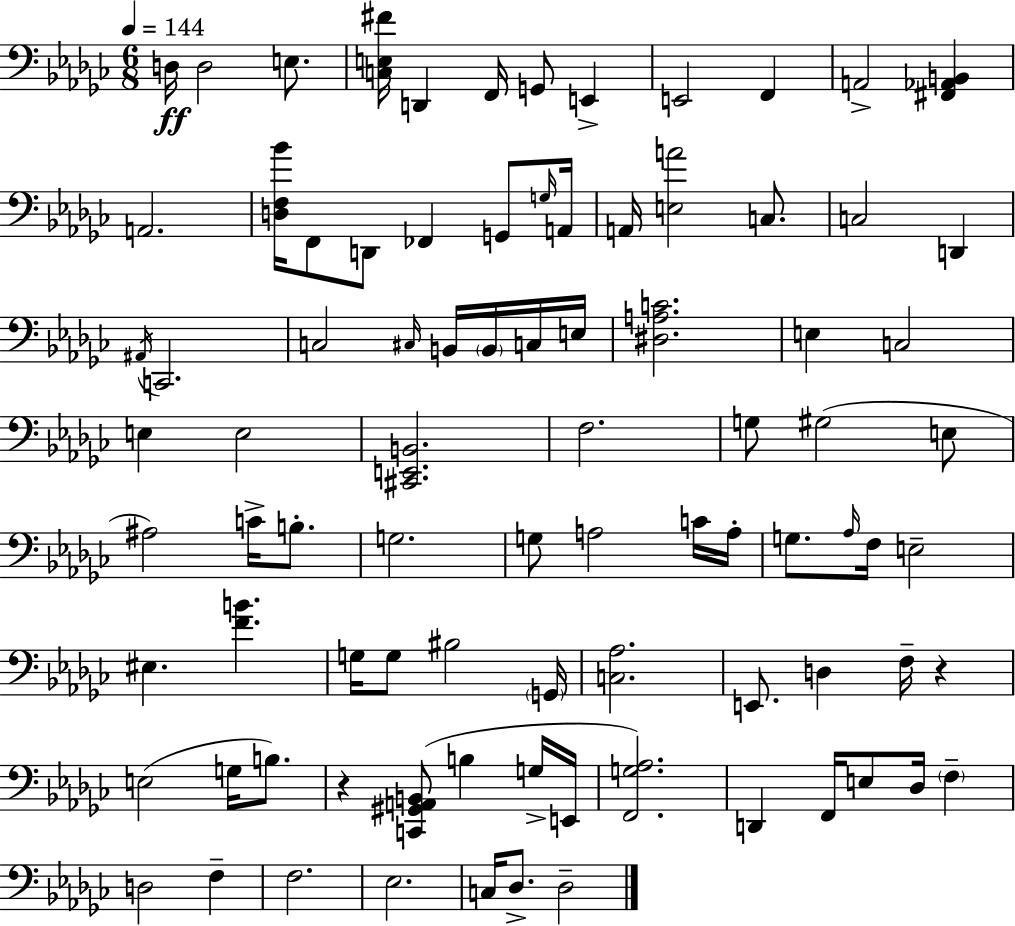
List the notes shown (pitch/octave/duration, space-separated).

D3/s D3/h E3/e. [C3,E3,F#4]/s D2/q F2/s G2/e E2/q E2/h F2/q A2/h [F#2,Ab2,B2]/q A2/h. [D3,F3,Bb4]/s F2/e D2/e Fb2/q G2/e {G3/s} A2/s A2/s [E3,A4]/h C3/e. C3/h D2/q {A#2/s} C2/h. C3/h {C#3/s} B2/s B2/s C3/s E3/s [D#3,A3,C4]/h. E3/q C3/h E3/q E3/h [C#2,E2,B2]/h. F3/h. G3/e G#3/h E3/e A#3/h C4/s B3/e. G3/h. G3/e A3/h C4/s A3/s G3/e. {Ab3/s} F3/s E3/h E#3/q. [F4,B4]/q. G3/s G3/e B#3/h G2/s [C3,Ab3]/h. E2/e. D3/q F3/s R/q E3/h G3/s B3/e. R/q [C2,G#2,A2,B2]/e B3/q G3/s E2/s [F2,G3,Ab3]/h. D2/q F2/s E3/e Db3/s F3/q D3/h F3/q F3/h. Eb3/h. C3/s Db3/e. Db3/h